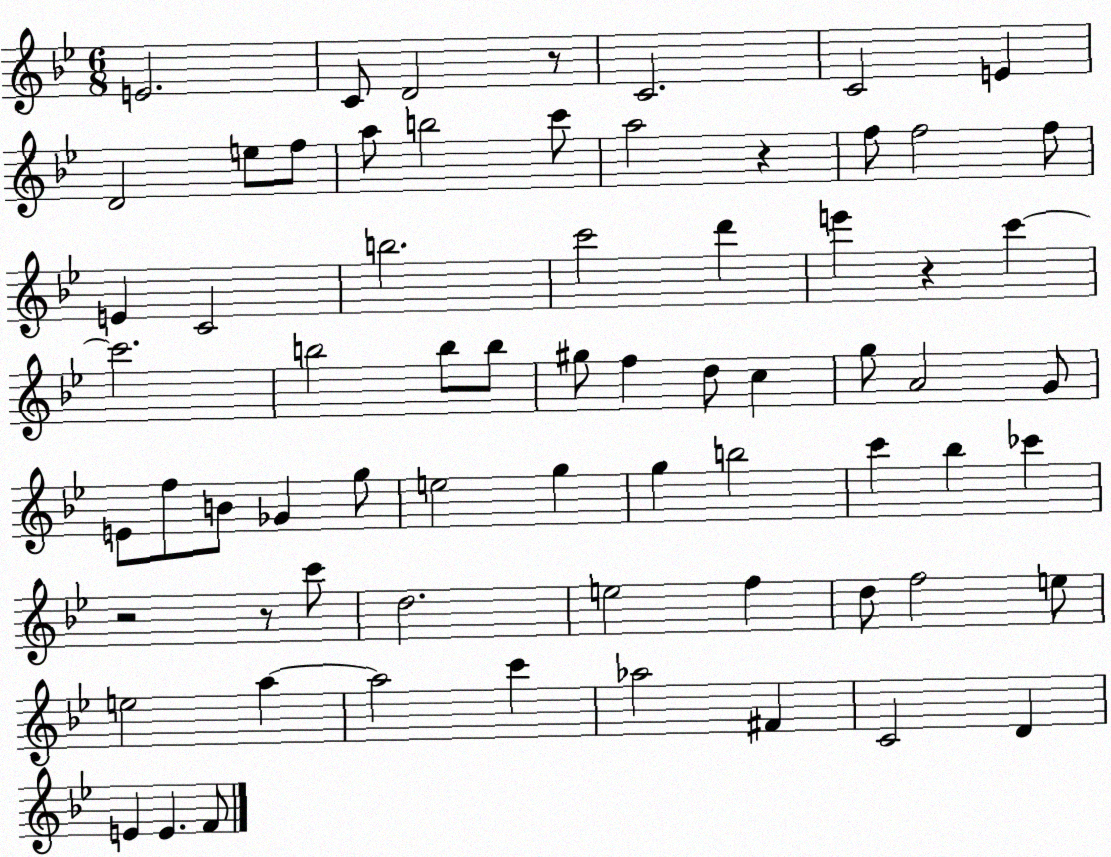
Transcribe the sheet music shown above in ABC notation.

X:1
T:
M:6/8
L:1/8
K:Bb
=E6 | C D4 z | C6 | C4 =E2 |
D4 =e f | a =b4 c' | a4 z2 | f f4 f |
=E2 C4 | =b6 | c'4 d'2 | =e'2 z2 c'2- |
c'6 | =b4 =b =b | ^g f2 d c2 | g A4 G |
=E f =B _G2 =g | =e4 g2 | g2 =b4 | c'2 b2 _c'2 |
z4 z c' | d6 | =e4 f2 | d f4 =e |
=e4 a2- | a4 c'2 | _a4 ^F2 | C4 D2 |
=E2 =E3 F |]